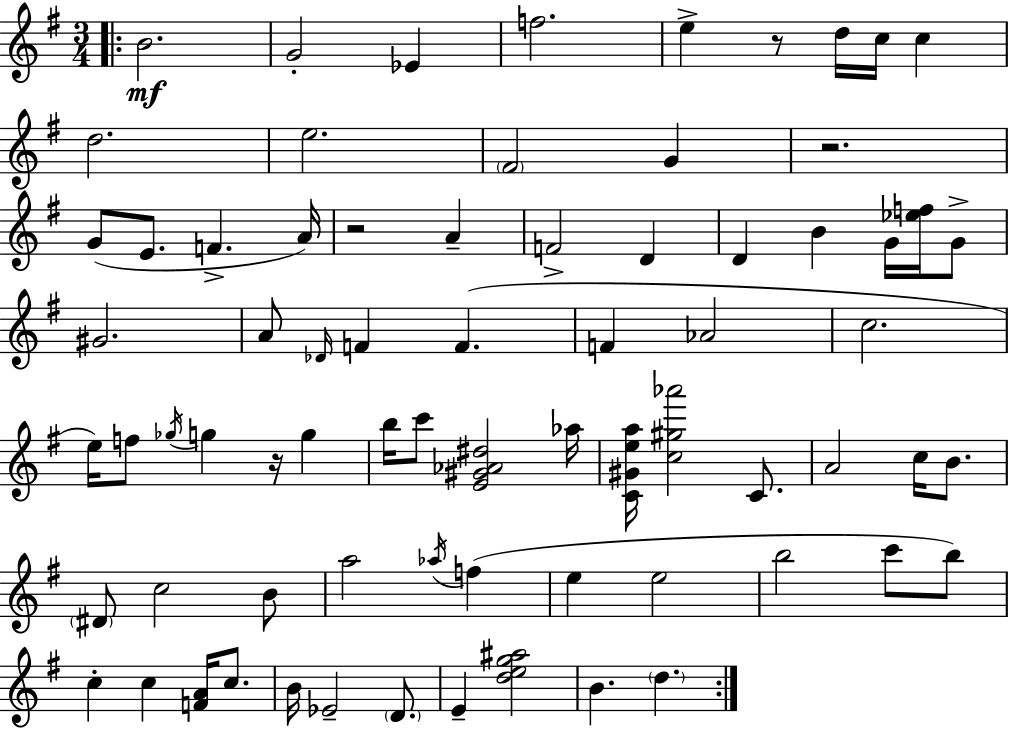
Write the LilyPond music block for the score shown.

{
  \clef treble
  \numericTimeSignature
  \time 3/4
  \key g \major
  \repeat volta 2 { \bar ".|:" b'2.\mf | g'2-. ees'4 | f''2. | e''4-> r8 d''16 c''16 c''4 | \break d''2. | e''2. | \parenthesize fis'2 g'4 | r2. | \break g'8( e'8. f'4.-> a'16) | r2 a'4-- | f'2-> d'4 | d'4 b'4 g'16 <ees'' f''>16 g'8-> | \break gis'2. | a'8 \grace { des'16 } f'4 f'4.( | f'4 aes'2 | c''2. | \break e''16) f''8 \acciaccatura { ges''16 } g''4 r16 g''4 | b''16 c'''8 <e' gis' aes' dis''>2 aes''16 | <c' gis' e'' a''>16 <c'' gis'' aes'''>2 c'8. | a'2 c''16 b'8. | \break \parenthesize dis'8 c''2 b'8 | a''2 \acciaccatura { aes''16 } f''4( | e''4 e''2 | b''2 c'''8 b''8) | \break c''4-. c''4 <f' a'>16 c''8. | b'16 ees'2-- \parenthesize d'8. | e'4-- <d'' e'' g'' ais''>2 | b'4. \parenthesize d''4. | \break }
}